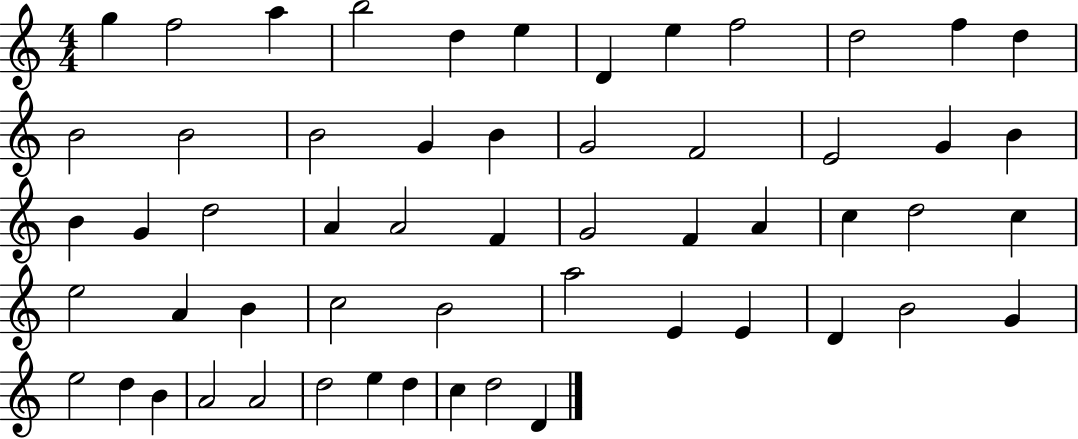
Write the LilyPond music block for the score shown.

{
  \clef treble
  \numericTimeSignature
  \time 4/4
  \key c \major
  g''4 f''2 a''4 | b''2 d''4 e''4 | d'4 e''4 f''2 | d''2 f''4 d''4 | \break b'2 b'2 | b'2 g'4 b'4 | g'2 f'2 | e'2 g'4 b'4 | \break b'4 g'4 d''2 | a'4 a'2 f'4 | g'2 f'4 a'4 | c''4 d''2 c''4 | \break e''2 a'4 b'4 | c''2 b'2 | a''2 e'4 e'4 | d'4 b'2 g'4 | \break e''2 d''4 b'4 | a'2 a'2 | d''2 e''4 d''4 | c''4 d''2 d'4 | \break \bar "|."
}